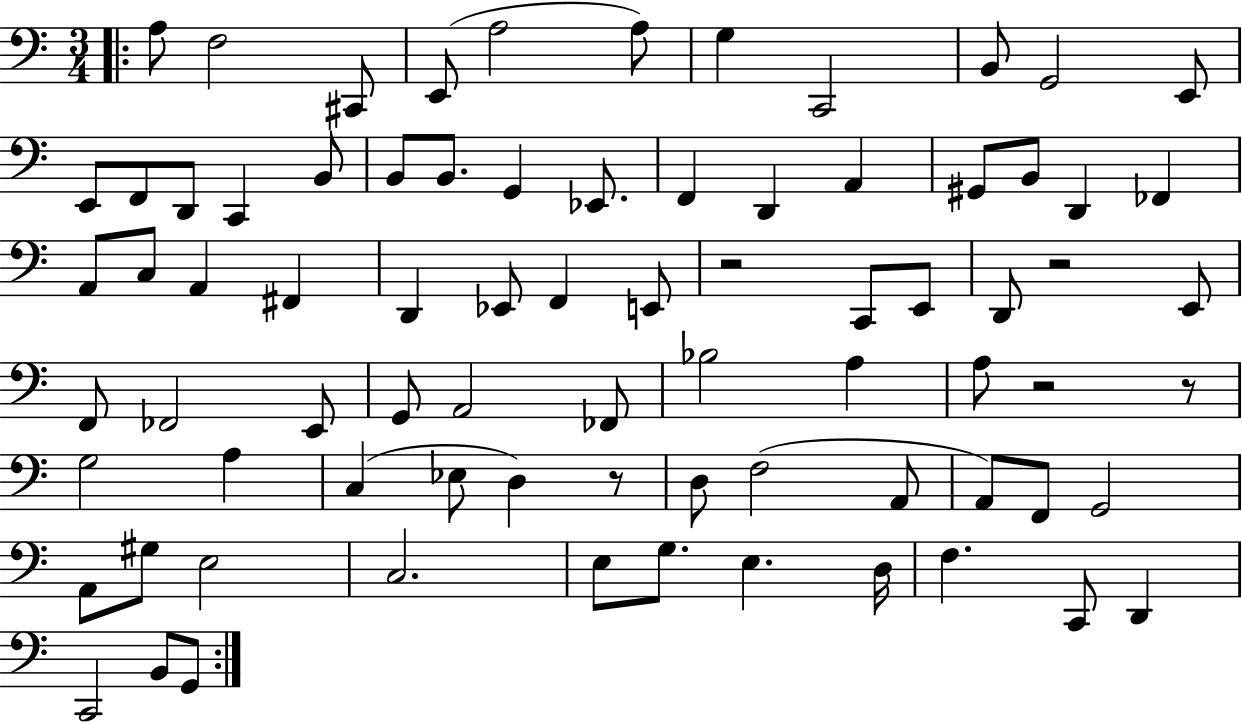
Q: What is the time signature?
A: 3/4